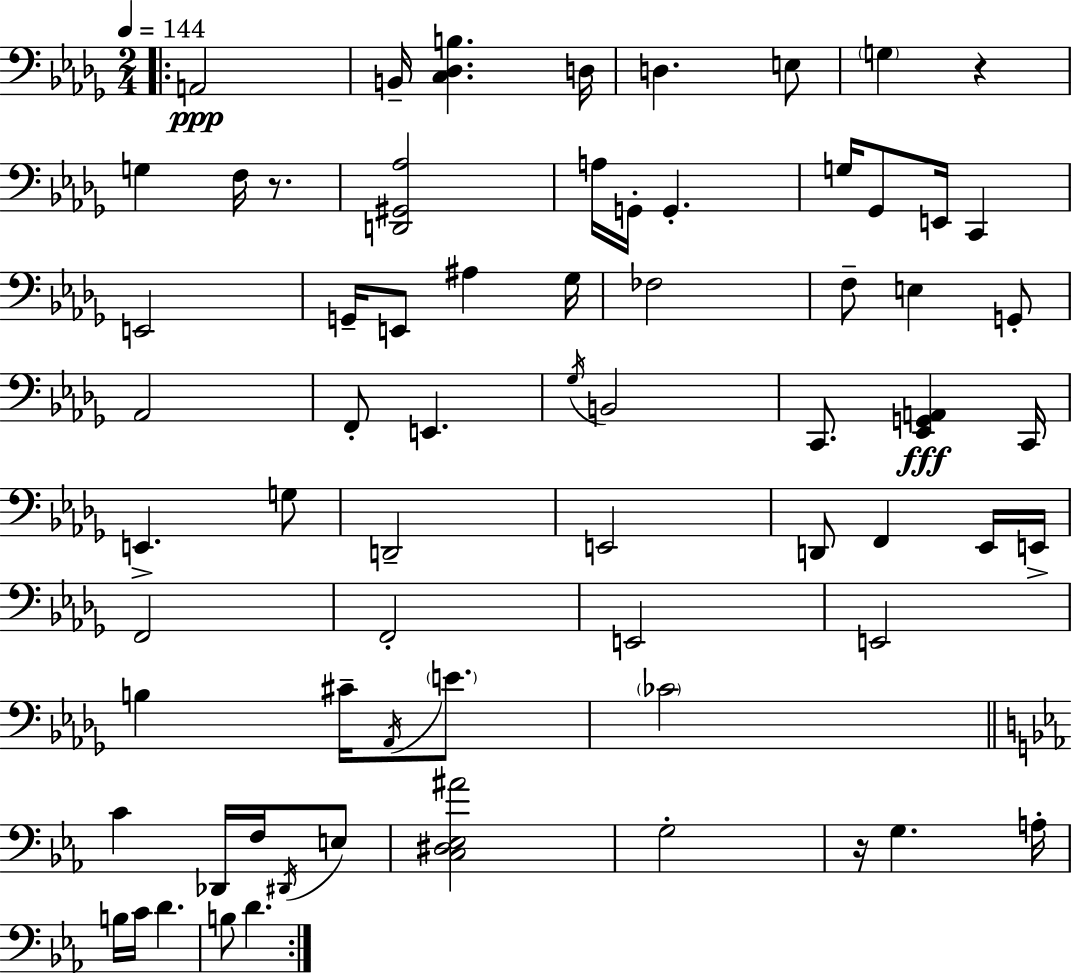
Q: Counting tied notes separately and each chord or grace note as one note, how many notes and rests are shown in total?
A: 68